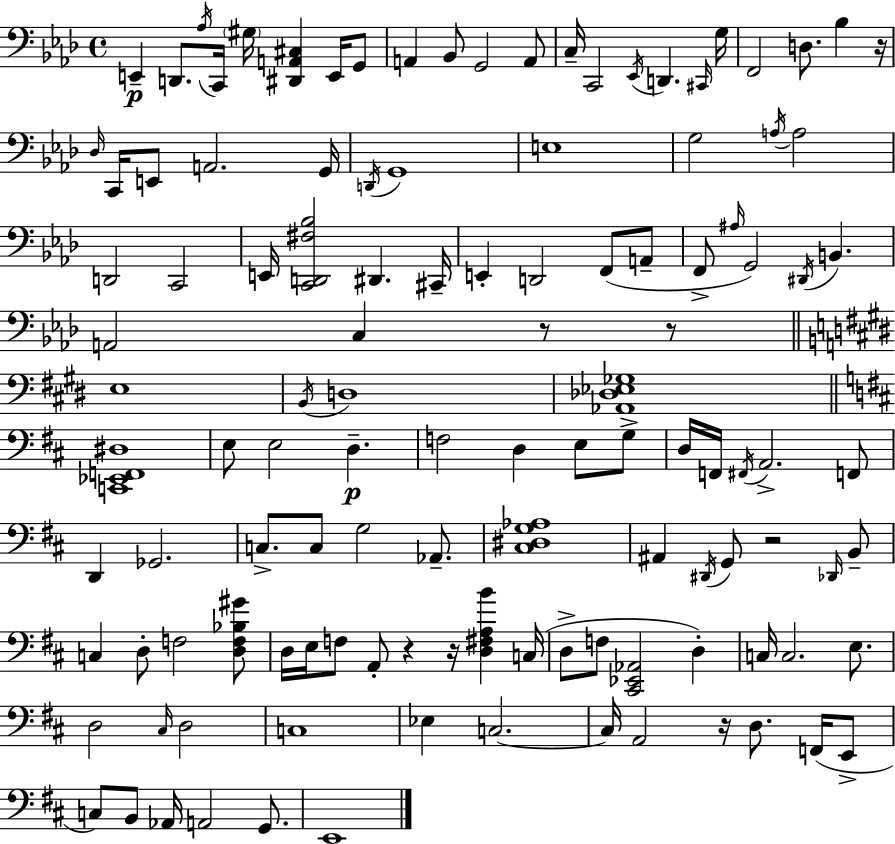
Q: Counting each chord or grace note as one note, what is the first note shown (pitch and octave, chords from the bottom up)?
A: E2